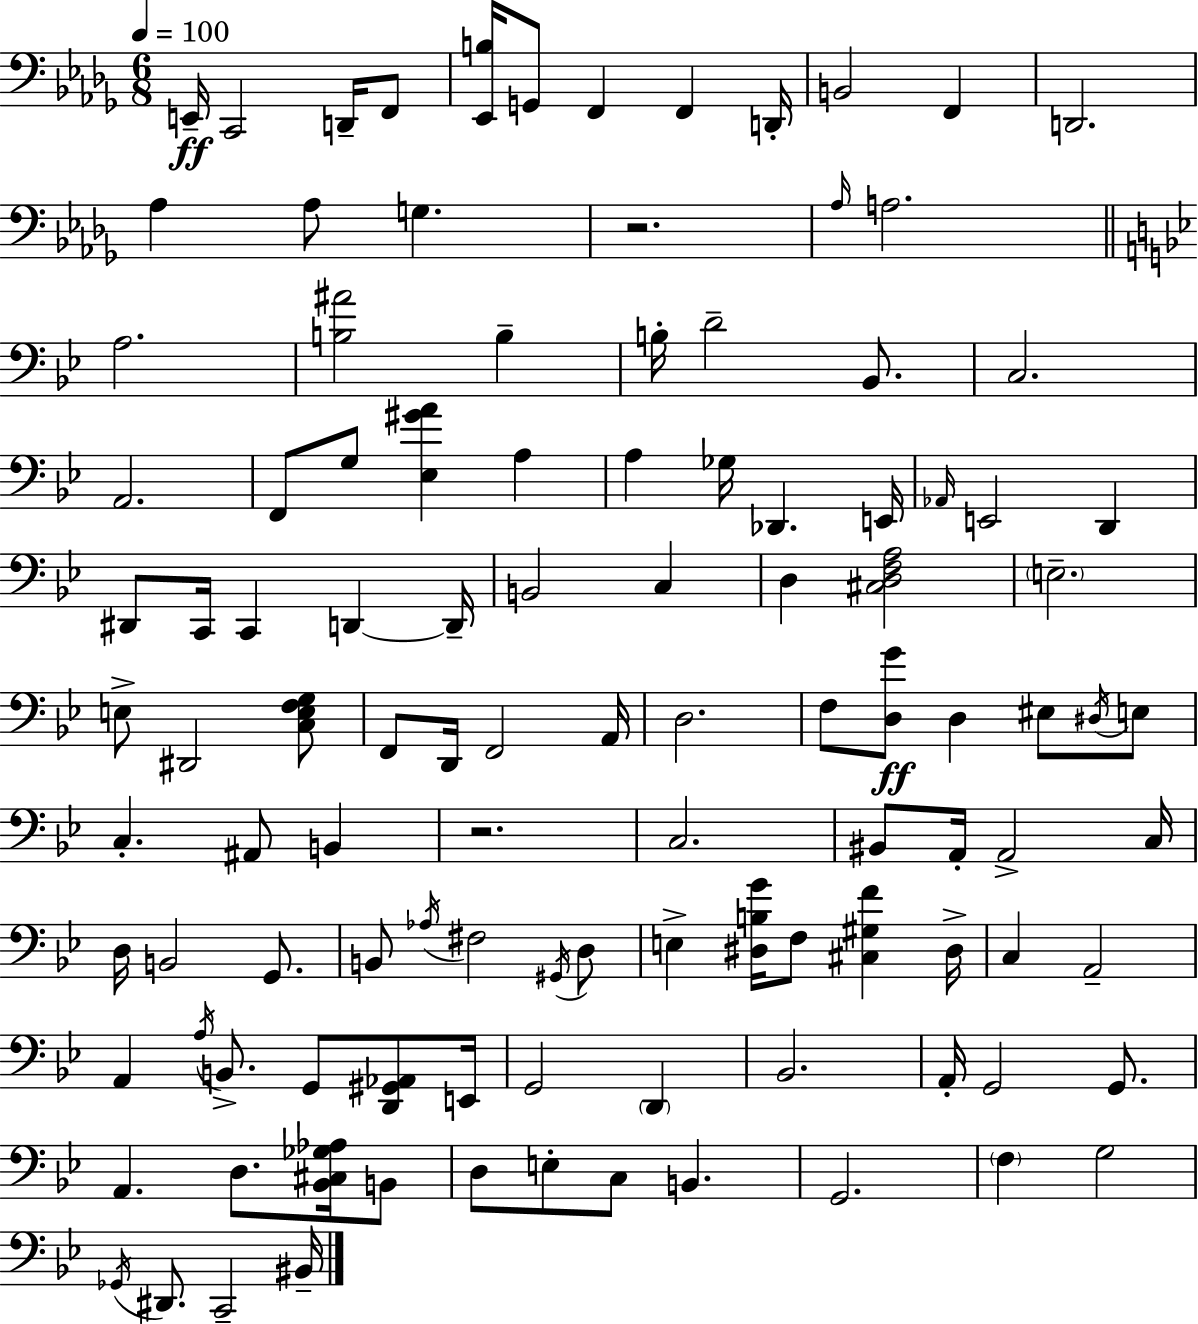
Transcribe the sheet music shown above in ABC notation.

X:1
T:
M:6/8
L:1/8
Q:1/4=100
K:Bbm clef=bass
!ff!!tenuto!=E,,/2 C,,4 !tenuto!=D,,/2 F,, | [E,,=B,]/2 =G,, F,,2 F,,2 .=D,,/2 | =B,,4 F,,2 | =D,,6 |
A,2 A, =G,3 | z6 | {A,/2} =A,6 ||
K:Bb clef=bass
A,6 | [=B,^A]4 !tenuto!=B,2 | .=B,/2 !tenuto!D4 _B,,3/2 | C,6 |
A,,6 | F,, G, [E,^GA]2 A,2 | A,2 _G,/2 _D,,3 =E,,/2 | {_A,,/2} =E,,4 D,,2 |
^D,, C,,/2 C,,2 =D,,2- !tenuto!=D,,/2 | =B,,4 C,2 | D,2 [^C,D,F,A,]4 | !tenuto!=E,6 |
!accent!=E, ^D,,4 [C,=E,F,G,] | F,, D,,/2 F,,4 A,,/2 | D,6 | F, !ff![D,G] D,2 ^E, {/^D,/2} =E, |
.C,3 ^A,, =B,,2 | z6 | C,6 | ^B,, .A,,/2 !accent!A,,4 C,/2 |
D,/2 =B,,4 G,,3/2 | =B,, {/_A,/2} ^F,4 {/^G,,/2} D, | !accent!=E,2 [^D,=B,G]/2 F, [^C,^G,F]2 !accent!^D,/2 | C,2 !tenuto!A,,4 |
A,,2 {/A,/2} !accent!=B,,3/2 G,, [D,,^G,,_A,,] =E,,/2 | G,,4 D,,2 | B,,6 | .A,,/2 G,,4 G,,3/2 |
A,,3 D,3/2 [B,,^C,_G,_A,]/2 =B,, | D, .=E, C, =B,,3 | G,,6 | F,2 G,4 |
{/_G,,/2} ^D,,3/2 !tenuto!C,,4 !tenuto!^B,,/2 |]